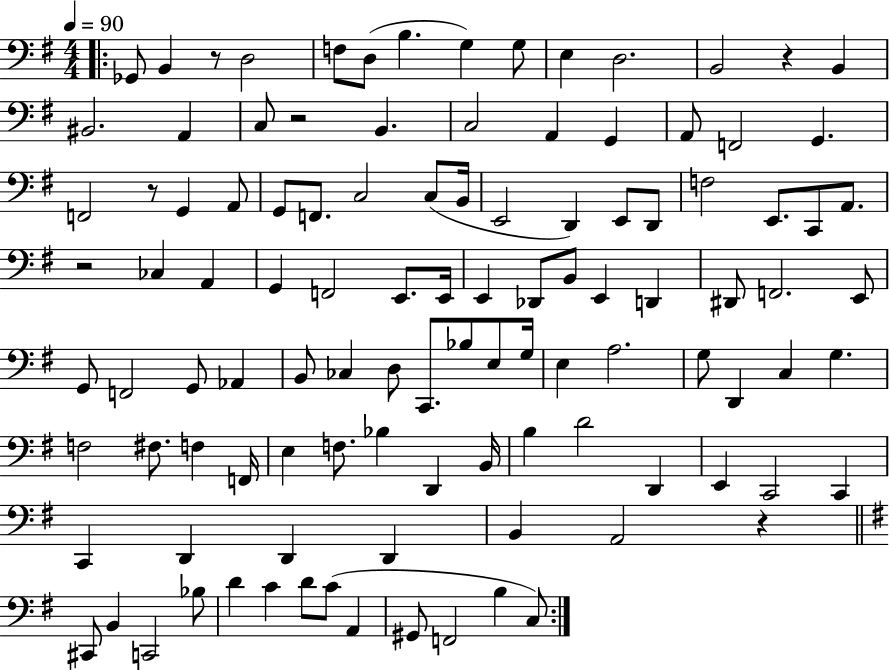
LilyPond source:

{
  \clef bass
  \numericTimeSignature
  \time 4/4
  \key g \major
  \tempo 4 = 90
  \repeat volta 2 { \bar ".|:" ges,8 b,4 r8 d2 | f8 d8( b4. g4) g8 | e4 d2. | b,2 r4 b,4 | \break bis,2. a,4 | c8 r2 b,4. | c2 a,4 g,4 | a,8 f,2 g,4. | \break f,2 r8 g,4 a,8 | g,8 f,8. c2 c8( b,16 | e,2 d,4) e,8 d,8 | f2 e,8. c,8 a,8. | \break r2 ces4 a,4 | g,4 f,2 e,8. e,16 | e,4 des,8 b,8 e,4 d,4 | dis,8 f,2. e,8 | \break g,8 f,2 g,8 aes,4 | b,8 ces4 d8 c,8. bes8 e8 g16 | e4 a2. | g8 d,4 c4 g4. | \break f2 fis8. f4 f,16 | e4 f8. bes4 d,4 b,16 | b4 d'2 d,4 | e,4 c,2 c,4 | \break c,4 d,4 d,4 d,4 | b,4 a,2 r4 | \bar "||" \break \key g \major cis,8 b,4 c,2 bes8 | d'4 c'4 d'8 c'8( a,4 | gis,8 f,2 b4 c8) | }
}